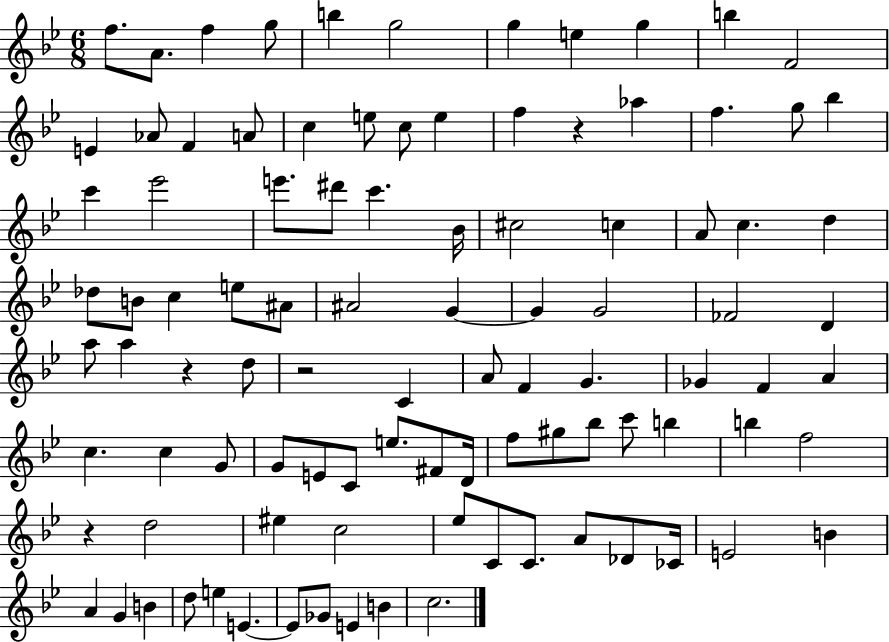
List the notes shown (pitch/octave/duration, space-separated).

F5/e. A4/e. F5/q G5/e B5/q G5/h G5/q E5/q G5/q B5/q F4/h E4/q Ab4/e F4/q A4/e C5/q E5/e C5/e E5/q F5/q R/q Ab5/q F5/q. G5/e Bb5/q C6/q Eb6/h E6/e. D#6/e C6/q. Bb4/s C#5/h C5/q A4/e C5/q. D5/q Db5/e B4/e C5/q E5/e A#4/e A#4/h G4/q G4/q G4/h Fb4/h D4/q A5/e A5/q R/q D5/e R/h C4/q A4/e F4/q G4/q. Gb4/q F4/q A4/q C5/q. C5/q G4/e G4/e E4/e C4/e E5/e. F#4/e D4/s F5/e G#5/e Bb5/e C6/e B5/q B5/q F5/h R/q D5/h E#5/q C5/h Eb5/e C4/e C4/e. A4/e Db4/e Cb4/s E4/h B4/q A4/q G4/q B4/q D5/e E5/q E4/q. E4/e Gb4/e E4/q B4/q C5/h.